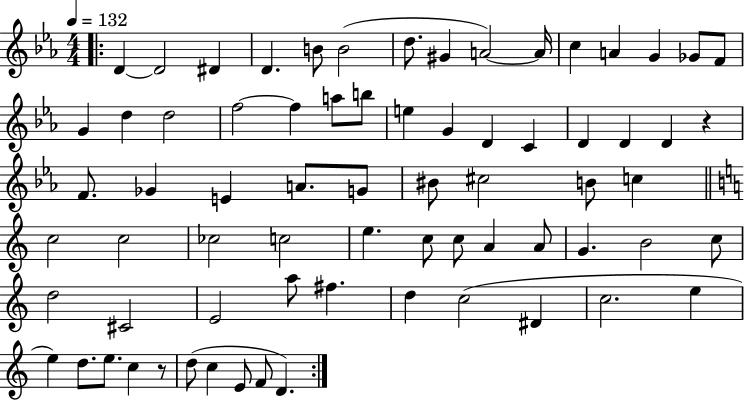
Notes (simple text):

D4/q D4/h D#4/q D4/q. B4/e B4/h D5/e. G#4/q A4/h A4/s C5/q A4/q G4/q Gb4/e F4/e G4/q D5/q D5/h F5/h F5/q A5/e B5/e E5/q G4/q D4/q C4/q D4/q D4/q D4/q R/q F4/e. Gb4/q E4/q A4/e. G4/e B#4/e C#5/h B4/e C5/q C5/h C5/h Cb5/h C5/h E5/q. C5/e C5/e A4/q A4/e G4/q. B4/h C5/e D5/h C#4/h E4/h A5/e F#5/q. D5/q C5/h D#4/q C5/h. E5/q E5/q D5/e. E5/e. C5/q R/e D5/e C5/q E4/e F4/e D4/q.